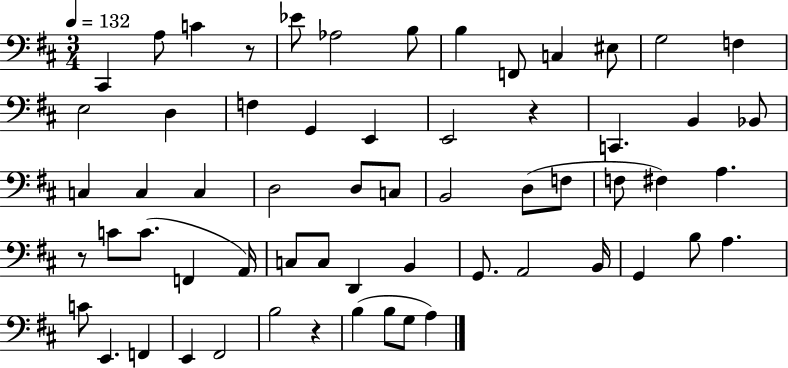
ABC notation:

X:1
T:
M:3/4
L:1/8
Q:1/4=132
K:D clef=bass
C,,2 A, =C2 z | _E _A,4 B, | B,2 =F,, =C,2 ^E, | G,4 =F,2 |
E,4 D,2 | =F,2 G,,2 E,,2 | E,,4 z2 | =C,,3 B,,2 _B,, |
=C,2 =C,2 =C,2 | D,4 D, =C, | B,,4 (D, =F, | =F, ^F,2) A,3 |
z =C (=C3/2 =F,,2 A,,/2) | =C, =C, D,,2 B,,2 | G,,3/2 A,,4 B,,/2 | G,,2 B, A,3 |
=C E,,3 =F,,2 | E,,2 F,,4 | B,4 z2 | (B,2 B, G, A,2) |]